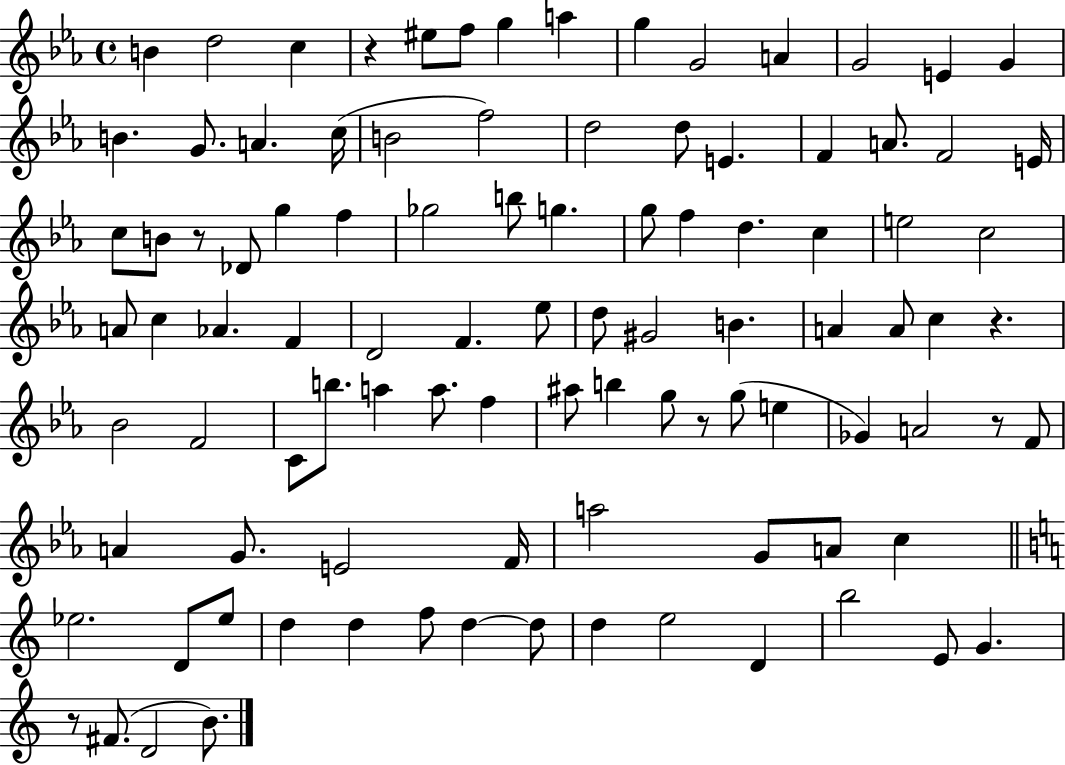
B4/q D5/h C5/q R/q E#5/e F5/e G5/q A5/q G5/q G4/h A4/q G4/h E4/q G4/q B4/q. G4/e. A4/q. C5/s B4/h F5/h D5/h D5/e E4/q. F4/q A4/e. F4/h E4/s C5/e B4/e R/e Db4/e G5/q F5/q Gb5/h B5/e G5/q. G5/e F5/q D5/q. C5/q E5/h C5/h A4/e C5/q Ab4/q. F4/q D4/h F4/q. Eb5/e D5/e G#4/h B4/q. A4/q A4/e C5/q R/q. Bb4/h F4/h C4/e B5/e. A5/q A5/e. F5/q A#5/e B5/q G5/e R/e G5/e E5/q Gb4/q A4/h R/e F4/e A4/q G4/e. E4/h F4/s A5/h G4/e A4/e C5/q Eb5/h. D4/e Eb5/e D5/q D5/q F5/e D5/q D5/e D5/q E5/h D4/q B5/h E4/e G4/q. R/e F#4/e. D4/h B4/e.